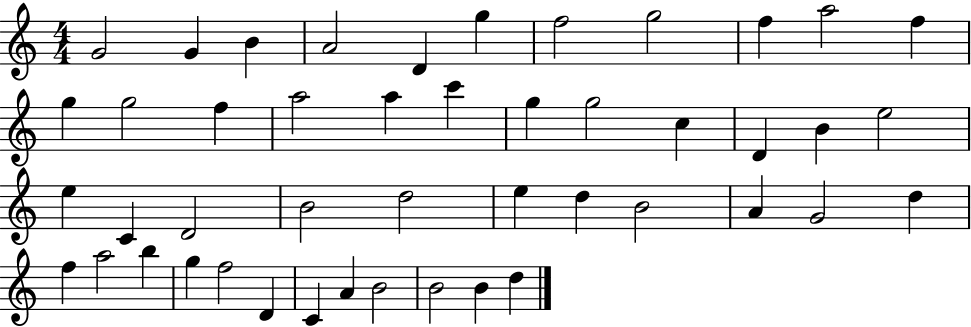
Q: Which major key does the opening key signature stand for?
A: C major